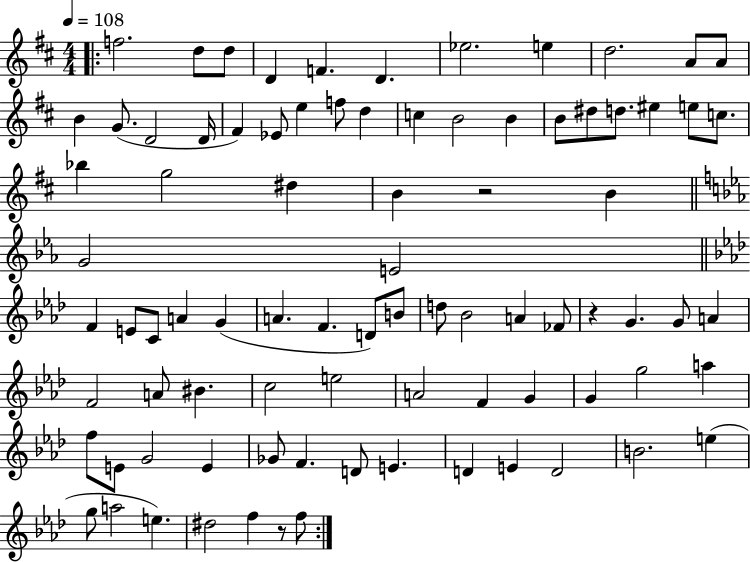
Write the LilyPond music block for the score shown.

{
  \clef treble
  \numericTimeSignature
  \time 4/4
  \key d \major
  \tempo 4 = 108
  \repeat volta 2 { \bar ".|:" f''2. d''8 d''8 | d'4 f'4. d'4. | ees''2. e''4 | d''2. a'8 a'8 | \break b'4 g'8.( d'2 d'16 | fis'4) ees'8 e''4 f''8 d''4 | c''4 b'2 b'4 | b'8 dis''8 d''8. eis''4 e''8 c''8. | \break bes''4 g''2 dis''4 | b'4 r2 b'4 | \bar "||" \break \key ees \major g'2 e'2 | \bar "||" \break \key aes \major f'4 e'8 c'8 a'4 g'4( | a'4. f'4. d'8) b'8 | d''8 bes'2 a'4 fes'8 | r4 g'4. g'8 a'4 | \break f'2 a'8 bis'4. | c''2 e''2 | a'2 f'4 g'4 | g'4 g''2 a''4 | \break f''8 e'8 g'2 e'4 | ges'8 f'4. d'8 e'4. | d'4 e'4 d'2 | b'2. e''4( | \break g''8 a''2 e''4.) | dis''2 f''4 r8 f''8 | }
}